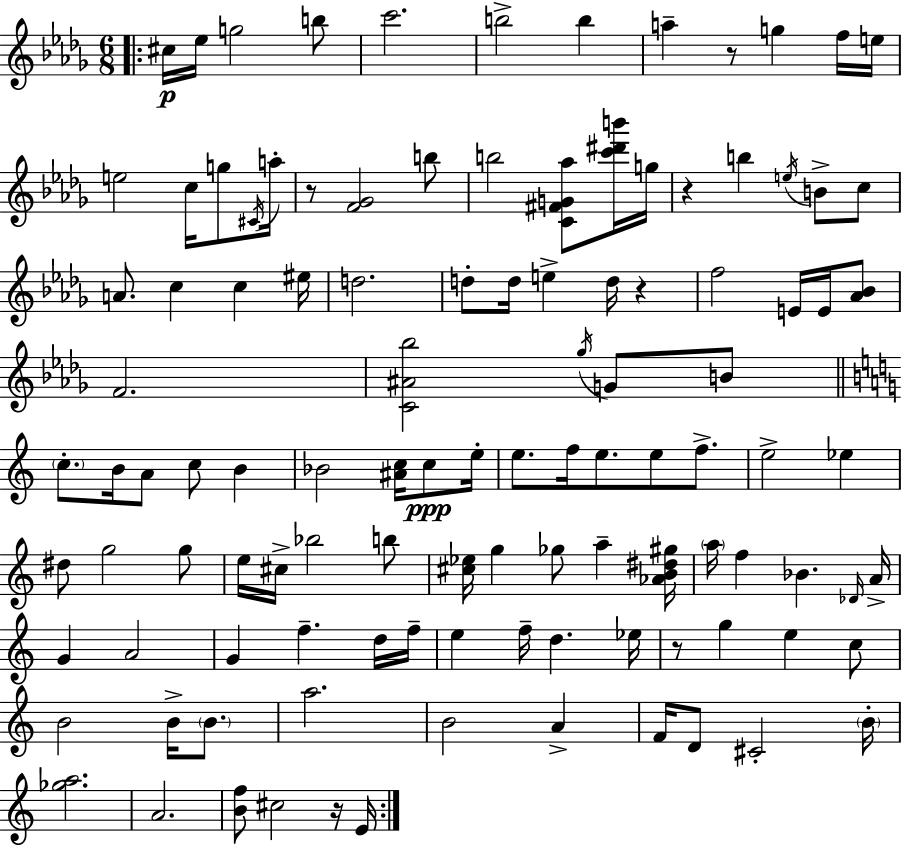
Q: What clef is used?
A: treble